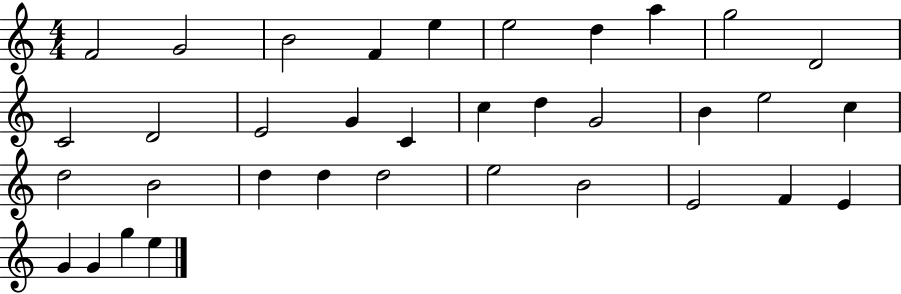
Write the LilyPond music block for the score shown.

{
  \clef treble
  \numericTimeSignature
  \time 4/4
  \key c \major
  f'2 g'2 | b'2 f'4 e''4 | e''2 d''4 a''4 | g''2 d'2 | \break c'2 d'2 | e'2 g'4 c'4 | c''4 d''4 g'2 | b'4 e''2 c''4 | \break d''2 b'2 | d''4 d''4 d''2 | e''2 b'2 | e'2 f'4 e'4 | \break g'4 g'4 g''4 e''4 | \bar "|."
}